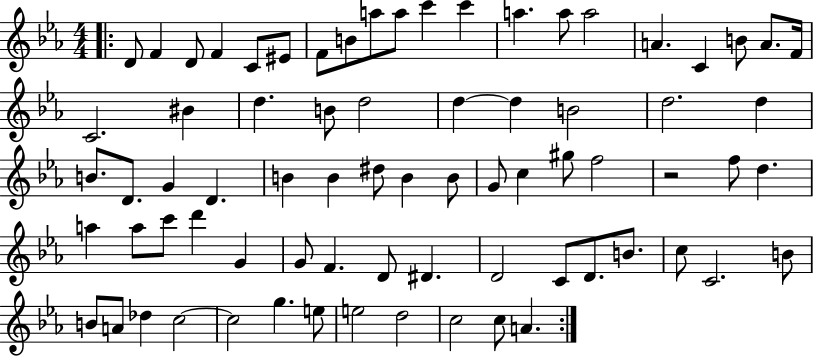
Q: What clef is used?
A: treble